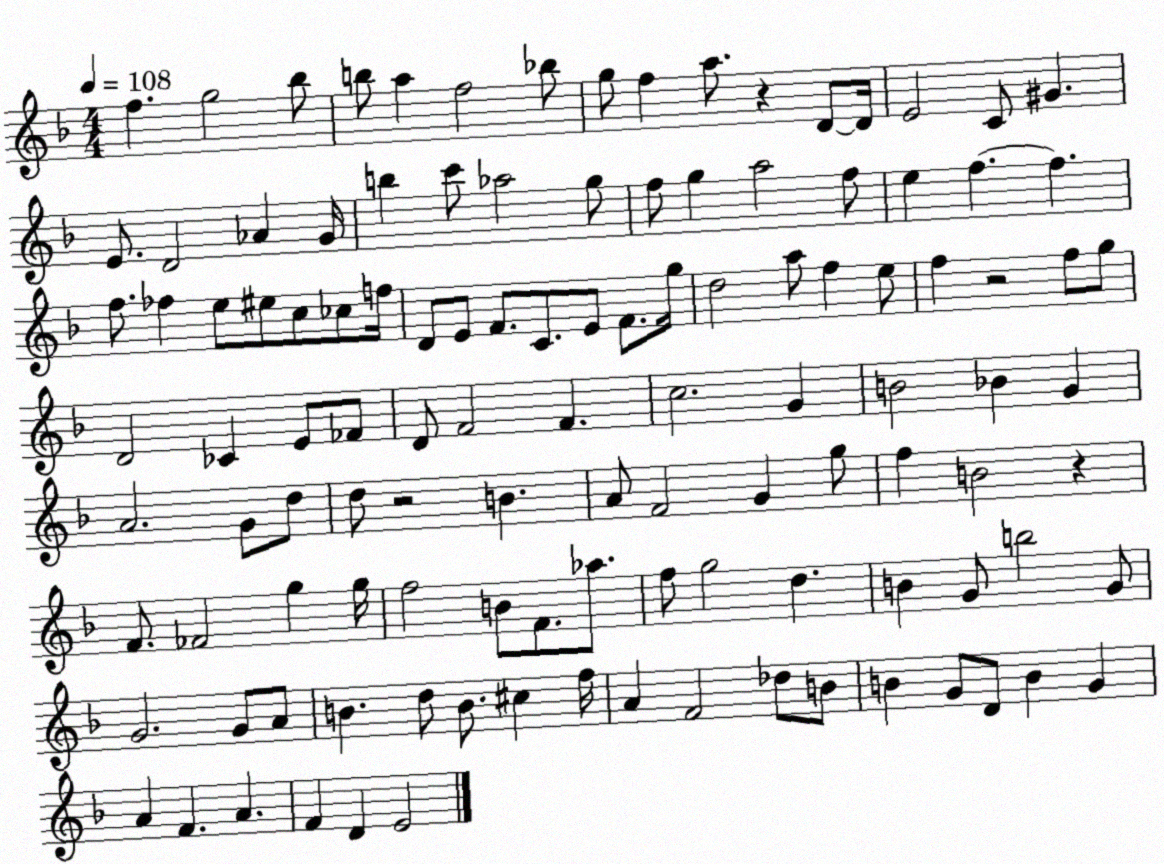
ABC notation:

X:1
T:
M:4/4
L:1/8
Q:1/4=108
K:F
f3 g4 b | =b a2 f4 _b | g f2 a3/2 z2 D- D/2 | E4 C ^G3 |
E3/2 D4 _A2 G/2 | =b2 c' _a4 g | f g2 a4 f | e2 f3- f3 |
f3/2 _f2 e ^e c _c =f/2 | D E F3/2 C3/2 E F3/2 g/2 | d4 a f2 e | f2 z4 f g |
D4 _C2 E _F | D F4 F3 | c6 G2 | =B4 _B2 G2 |
A6 G d | d z4 =B3 | A F4 G2 g | f2 =B4 z2 |
F3/2 _F4 g2 g/2 | f4 =B F3/2 _a3/2 | f g4 d3 | =B2 G =b4 G |
G6 G A | =B3 d =B3/2 ^c2 f/2 | A2 F4 _d =B | =B2 G D =B2 G2 |
A2 F3 A3 | F2 D2 E4 |]